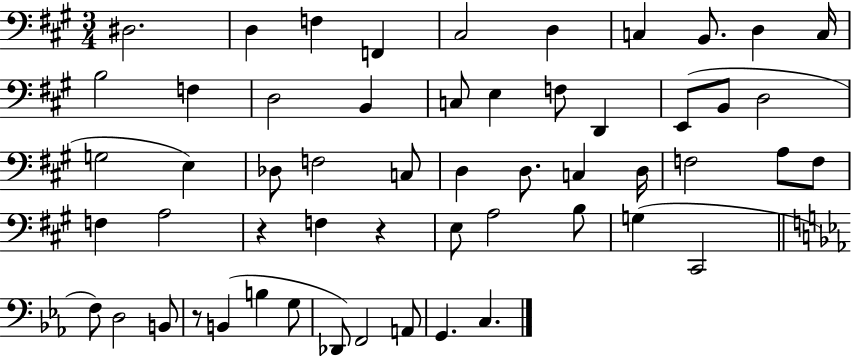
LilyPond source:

{
  \clef bass
  \numericTimeSignature
  \time 3/4
  \key a \major
  dis2. | d4 f4 f,4 | cis2 d4 | c4 b,8. d4 c16 | \break b2 f4 | d2 b,4 | c8 e4 f8 d,4 | e,8( b,8 d2 | \break g2 e4) | des8 f2 c8 | d4 d8. c4 d16 | f2 a8 f8 | \break f4 a2 | r4 f4 r4 | e8 a2 b8 | g4( cis,2 | \break \bar "||" \break \key c \minor f8) d2 b,8 | r8 b,4( b4 g8 | des,8) f,2 a,8 | g,4. c4. | \break \bar "|."
}